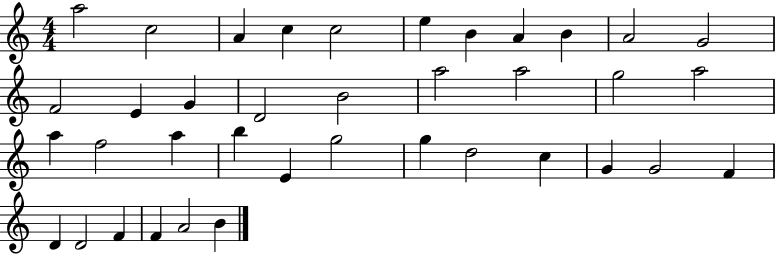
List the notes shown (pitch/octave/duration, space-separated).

A5/h C5/h A4/q C5/q C5/h E5/q B4/q A4/q B4/q A4/h G4/h F4/h E4/q G4/q D4/h B4/h A5/h A5/h G5/h A5/h A5/q F5/h A5/q B5/q E4/q G5/h G5/q D5/h C5/q G4/q G4/h F4/q D4/q D4/h F4/q F4/q A4/h B4/q